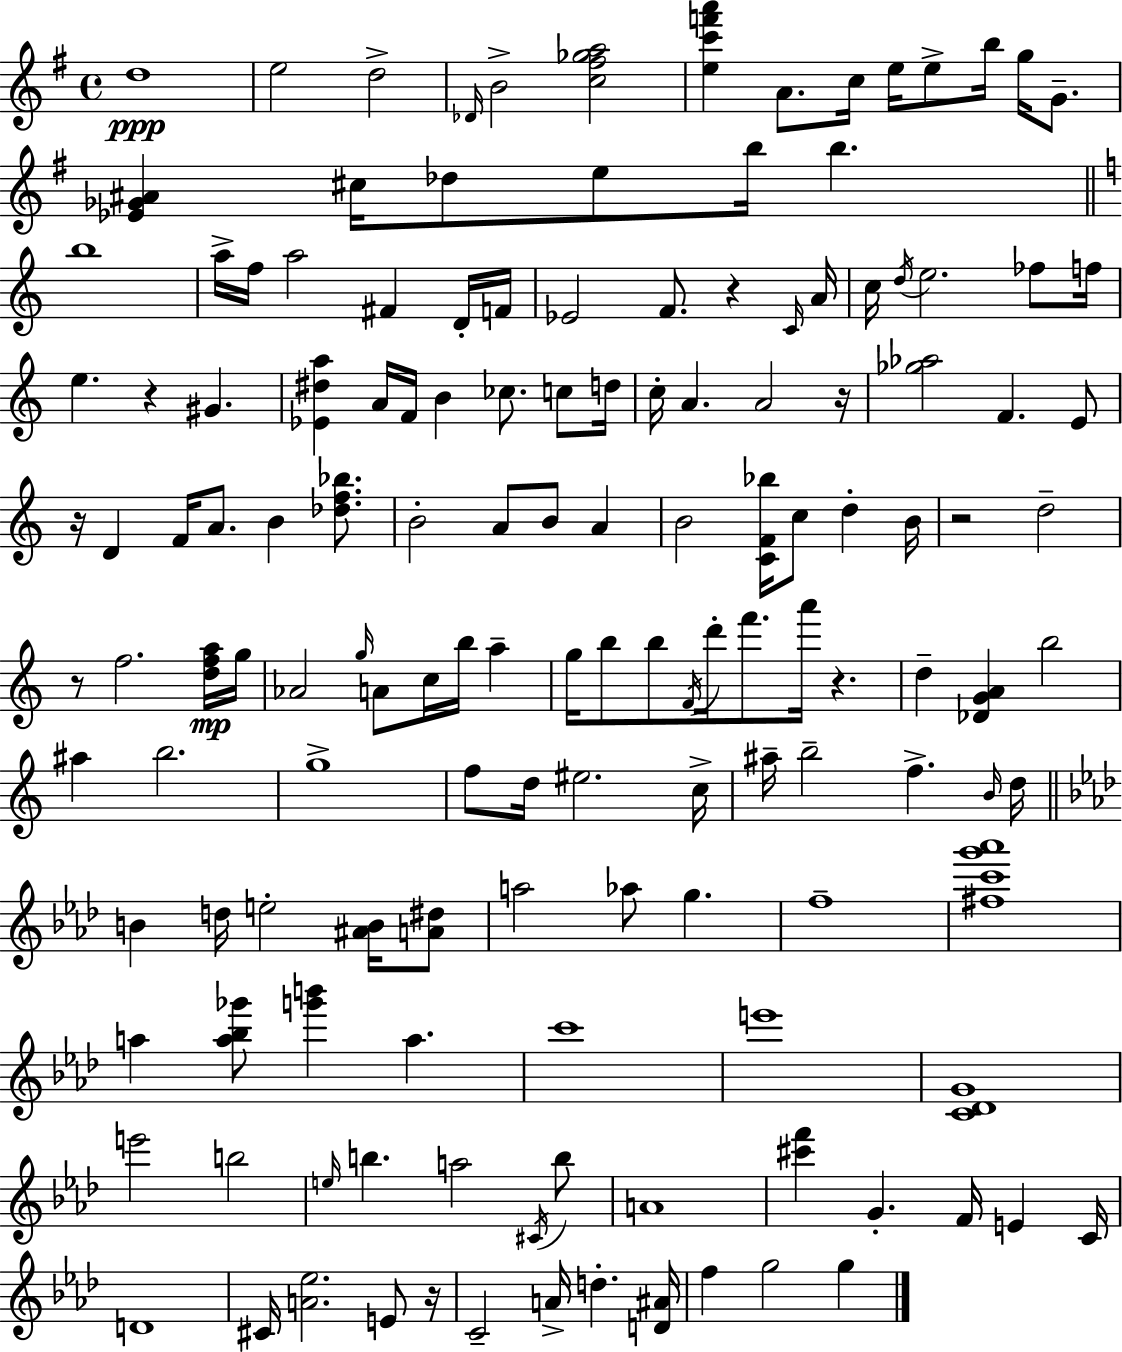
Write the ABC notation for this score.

X:1
T:
M:C
L:1/8
K:Em
!ppp!d8 | e4 !accent!d4 | {_D/2} !accent!B4 [cf_ga]4 | [ec'=f'a']2 A3/2 c/2 e/2 !accent!e b/2 g/2 !tenuto!G3/2 |
[_E_G^A]2 ^c/2 _d =e b/2 b3 ||
K:C
b8 | !accent!a/2 f/2 a4 ^F2 .D/2 =F/2 | _E4 F3/2 z2 {C/2} A/2 | c/2 {/d/2} e6 _f =f/2 |
e3 z2 ^G3 | [_E^da]2 A/2 F/2 B2 _c3/2 =c =d/2 | .c/2 A3 A4 z/2 | [_g_a]4 F3 E |
z/2 D2 F/2 A3/2 B2 [_df_b]3/2 | .B4 A B A2 | B4 [CF_b]/2 c .d2 =B/2 | z4 !tenuto!d4 |
z f6 !mp![dfa]/2 g/2 | _A4 {g/2} =A c/2 b/2 !tenuto!=a2 | g/2 b b {/F/2} .d'/2 f'3/2 a'/2 z3 | !tenuto!d2 [_DGA]2 b4 |
^a2 b6 | !accent!g8 | f d/2 ^e6 !accent!c/2 | !tenuto!^a/2 !tenuto!b4 !accent!f3 {B/2} d/2 ||
K:Ab
=B2 =d/2 .=e4 [^A=B]/2 [=A^d] | =a4 _a g3 | !tenuto!f8 | [^fc'g'a']8 |
=a2 [=ab_g'] [=g'=b']2 =a3 | c'8 | =e'8 | [CDG]8 |
=e'4 =b4 | {=e/2} =b3 =a4 {/^C/2} =b | =A8 | [^c'f']2 .G3 F/2 =E2 =C/2 |
=D8 | ^C/2 [=Ae]6 =E z/2 | !tenuto!C4 !accent!=A/2 .=d3 [=D^A]/2 | f2 g4 g2 |]